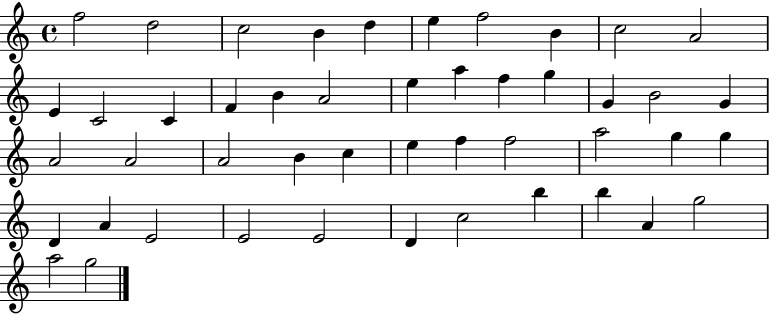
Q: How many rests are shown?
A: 0